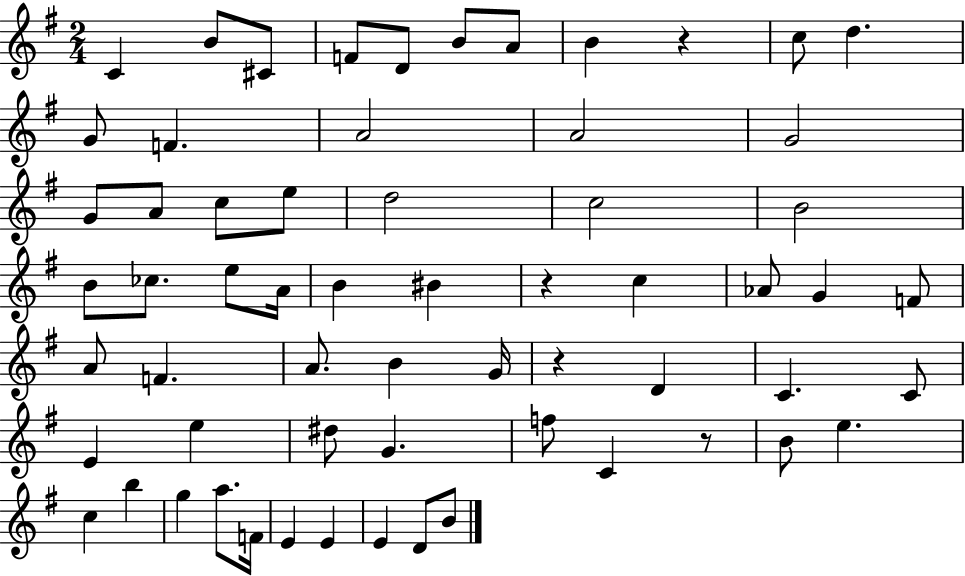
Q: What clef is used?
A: treble